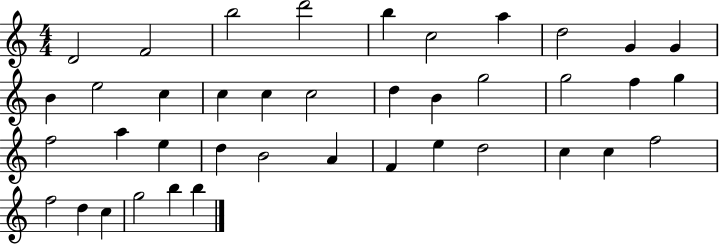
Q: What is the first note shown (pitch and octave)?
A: D4